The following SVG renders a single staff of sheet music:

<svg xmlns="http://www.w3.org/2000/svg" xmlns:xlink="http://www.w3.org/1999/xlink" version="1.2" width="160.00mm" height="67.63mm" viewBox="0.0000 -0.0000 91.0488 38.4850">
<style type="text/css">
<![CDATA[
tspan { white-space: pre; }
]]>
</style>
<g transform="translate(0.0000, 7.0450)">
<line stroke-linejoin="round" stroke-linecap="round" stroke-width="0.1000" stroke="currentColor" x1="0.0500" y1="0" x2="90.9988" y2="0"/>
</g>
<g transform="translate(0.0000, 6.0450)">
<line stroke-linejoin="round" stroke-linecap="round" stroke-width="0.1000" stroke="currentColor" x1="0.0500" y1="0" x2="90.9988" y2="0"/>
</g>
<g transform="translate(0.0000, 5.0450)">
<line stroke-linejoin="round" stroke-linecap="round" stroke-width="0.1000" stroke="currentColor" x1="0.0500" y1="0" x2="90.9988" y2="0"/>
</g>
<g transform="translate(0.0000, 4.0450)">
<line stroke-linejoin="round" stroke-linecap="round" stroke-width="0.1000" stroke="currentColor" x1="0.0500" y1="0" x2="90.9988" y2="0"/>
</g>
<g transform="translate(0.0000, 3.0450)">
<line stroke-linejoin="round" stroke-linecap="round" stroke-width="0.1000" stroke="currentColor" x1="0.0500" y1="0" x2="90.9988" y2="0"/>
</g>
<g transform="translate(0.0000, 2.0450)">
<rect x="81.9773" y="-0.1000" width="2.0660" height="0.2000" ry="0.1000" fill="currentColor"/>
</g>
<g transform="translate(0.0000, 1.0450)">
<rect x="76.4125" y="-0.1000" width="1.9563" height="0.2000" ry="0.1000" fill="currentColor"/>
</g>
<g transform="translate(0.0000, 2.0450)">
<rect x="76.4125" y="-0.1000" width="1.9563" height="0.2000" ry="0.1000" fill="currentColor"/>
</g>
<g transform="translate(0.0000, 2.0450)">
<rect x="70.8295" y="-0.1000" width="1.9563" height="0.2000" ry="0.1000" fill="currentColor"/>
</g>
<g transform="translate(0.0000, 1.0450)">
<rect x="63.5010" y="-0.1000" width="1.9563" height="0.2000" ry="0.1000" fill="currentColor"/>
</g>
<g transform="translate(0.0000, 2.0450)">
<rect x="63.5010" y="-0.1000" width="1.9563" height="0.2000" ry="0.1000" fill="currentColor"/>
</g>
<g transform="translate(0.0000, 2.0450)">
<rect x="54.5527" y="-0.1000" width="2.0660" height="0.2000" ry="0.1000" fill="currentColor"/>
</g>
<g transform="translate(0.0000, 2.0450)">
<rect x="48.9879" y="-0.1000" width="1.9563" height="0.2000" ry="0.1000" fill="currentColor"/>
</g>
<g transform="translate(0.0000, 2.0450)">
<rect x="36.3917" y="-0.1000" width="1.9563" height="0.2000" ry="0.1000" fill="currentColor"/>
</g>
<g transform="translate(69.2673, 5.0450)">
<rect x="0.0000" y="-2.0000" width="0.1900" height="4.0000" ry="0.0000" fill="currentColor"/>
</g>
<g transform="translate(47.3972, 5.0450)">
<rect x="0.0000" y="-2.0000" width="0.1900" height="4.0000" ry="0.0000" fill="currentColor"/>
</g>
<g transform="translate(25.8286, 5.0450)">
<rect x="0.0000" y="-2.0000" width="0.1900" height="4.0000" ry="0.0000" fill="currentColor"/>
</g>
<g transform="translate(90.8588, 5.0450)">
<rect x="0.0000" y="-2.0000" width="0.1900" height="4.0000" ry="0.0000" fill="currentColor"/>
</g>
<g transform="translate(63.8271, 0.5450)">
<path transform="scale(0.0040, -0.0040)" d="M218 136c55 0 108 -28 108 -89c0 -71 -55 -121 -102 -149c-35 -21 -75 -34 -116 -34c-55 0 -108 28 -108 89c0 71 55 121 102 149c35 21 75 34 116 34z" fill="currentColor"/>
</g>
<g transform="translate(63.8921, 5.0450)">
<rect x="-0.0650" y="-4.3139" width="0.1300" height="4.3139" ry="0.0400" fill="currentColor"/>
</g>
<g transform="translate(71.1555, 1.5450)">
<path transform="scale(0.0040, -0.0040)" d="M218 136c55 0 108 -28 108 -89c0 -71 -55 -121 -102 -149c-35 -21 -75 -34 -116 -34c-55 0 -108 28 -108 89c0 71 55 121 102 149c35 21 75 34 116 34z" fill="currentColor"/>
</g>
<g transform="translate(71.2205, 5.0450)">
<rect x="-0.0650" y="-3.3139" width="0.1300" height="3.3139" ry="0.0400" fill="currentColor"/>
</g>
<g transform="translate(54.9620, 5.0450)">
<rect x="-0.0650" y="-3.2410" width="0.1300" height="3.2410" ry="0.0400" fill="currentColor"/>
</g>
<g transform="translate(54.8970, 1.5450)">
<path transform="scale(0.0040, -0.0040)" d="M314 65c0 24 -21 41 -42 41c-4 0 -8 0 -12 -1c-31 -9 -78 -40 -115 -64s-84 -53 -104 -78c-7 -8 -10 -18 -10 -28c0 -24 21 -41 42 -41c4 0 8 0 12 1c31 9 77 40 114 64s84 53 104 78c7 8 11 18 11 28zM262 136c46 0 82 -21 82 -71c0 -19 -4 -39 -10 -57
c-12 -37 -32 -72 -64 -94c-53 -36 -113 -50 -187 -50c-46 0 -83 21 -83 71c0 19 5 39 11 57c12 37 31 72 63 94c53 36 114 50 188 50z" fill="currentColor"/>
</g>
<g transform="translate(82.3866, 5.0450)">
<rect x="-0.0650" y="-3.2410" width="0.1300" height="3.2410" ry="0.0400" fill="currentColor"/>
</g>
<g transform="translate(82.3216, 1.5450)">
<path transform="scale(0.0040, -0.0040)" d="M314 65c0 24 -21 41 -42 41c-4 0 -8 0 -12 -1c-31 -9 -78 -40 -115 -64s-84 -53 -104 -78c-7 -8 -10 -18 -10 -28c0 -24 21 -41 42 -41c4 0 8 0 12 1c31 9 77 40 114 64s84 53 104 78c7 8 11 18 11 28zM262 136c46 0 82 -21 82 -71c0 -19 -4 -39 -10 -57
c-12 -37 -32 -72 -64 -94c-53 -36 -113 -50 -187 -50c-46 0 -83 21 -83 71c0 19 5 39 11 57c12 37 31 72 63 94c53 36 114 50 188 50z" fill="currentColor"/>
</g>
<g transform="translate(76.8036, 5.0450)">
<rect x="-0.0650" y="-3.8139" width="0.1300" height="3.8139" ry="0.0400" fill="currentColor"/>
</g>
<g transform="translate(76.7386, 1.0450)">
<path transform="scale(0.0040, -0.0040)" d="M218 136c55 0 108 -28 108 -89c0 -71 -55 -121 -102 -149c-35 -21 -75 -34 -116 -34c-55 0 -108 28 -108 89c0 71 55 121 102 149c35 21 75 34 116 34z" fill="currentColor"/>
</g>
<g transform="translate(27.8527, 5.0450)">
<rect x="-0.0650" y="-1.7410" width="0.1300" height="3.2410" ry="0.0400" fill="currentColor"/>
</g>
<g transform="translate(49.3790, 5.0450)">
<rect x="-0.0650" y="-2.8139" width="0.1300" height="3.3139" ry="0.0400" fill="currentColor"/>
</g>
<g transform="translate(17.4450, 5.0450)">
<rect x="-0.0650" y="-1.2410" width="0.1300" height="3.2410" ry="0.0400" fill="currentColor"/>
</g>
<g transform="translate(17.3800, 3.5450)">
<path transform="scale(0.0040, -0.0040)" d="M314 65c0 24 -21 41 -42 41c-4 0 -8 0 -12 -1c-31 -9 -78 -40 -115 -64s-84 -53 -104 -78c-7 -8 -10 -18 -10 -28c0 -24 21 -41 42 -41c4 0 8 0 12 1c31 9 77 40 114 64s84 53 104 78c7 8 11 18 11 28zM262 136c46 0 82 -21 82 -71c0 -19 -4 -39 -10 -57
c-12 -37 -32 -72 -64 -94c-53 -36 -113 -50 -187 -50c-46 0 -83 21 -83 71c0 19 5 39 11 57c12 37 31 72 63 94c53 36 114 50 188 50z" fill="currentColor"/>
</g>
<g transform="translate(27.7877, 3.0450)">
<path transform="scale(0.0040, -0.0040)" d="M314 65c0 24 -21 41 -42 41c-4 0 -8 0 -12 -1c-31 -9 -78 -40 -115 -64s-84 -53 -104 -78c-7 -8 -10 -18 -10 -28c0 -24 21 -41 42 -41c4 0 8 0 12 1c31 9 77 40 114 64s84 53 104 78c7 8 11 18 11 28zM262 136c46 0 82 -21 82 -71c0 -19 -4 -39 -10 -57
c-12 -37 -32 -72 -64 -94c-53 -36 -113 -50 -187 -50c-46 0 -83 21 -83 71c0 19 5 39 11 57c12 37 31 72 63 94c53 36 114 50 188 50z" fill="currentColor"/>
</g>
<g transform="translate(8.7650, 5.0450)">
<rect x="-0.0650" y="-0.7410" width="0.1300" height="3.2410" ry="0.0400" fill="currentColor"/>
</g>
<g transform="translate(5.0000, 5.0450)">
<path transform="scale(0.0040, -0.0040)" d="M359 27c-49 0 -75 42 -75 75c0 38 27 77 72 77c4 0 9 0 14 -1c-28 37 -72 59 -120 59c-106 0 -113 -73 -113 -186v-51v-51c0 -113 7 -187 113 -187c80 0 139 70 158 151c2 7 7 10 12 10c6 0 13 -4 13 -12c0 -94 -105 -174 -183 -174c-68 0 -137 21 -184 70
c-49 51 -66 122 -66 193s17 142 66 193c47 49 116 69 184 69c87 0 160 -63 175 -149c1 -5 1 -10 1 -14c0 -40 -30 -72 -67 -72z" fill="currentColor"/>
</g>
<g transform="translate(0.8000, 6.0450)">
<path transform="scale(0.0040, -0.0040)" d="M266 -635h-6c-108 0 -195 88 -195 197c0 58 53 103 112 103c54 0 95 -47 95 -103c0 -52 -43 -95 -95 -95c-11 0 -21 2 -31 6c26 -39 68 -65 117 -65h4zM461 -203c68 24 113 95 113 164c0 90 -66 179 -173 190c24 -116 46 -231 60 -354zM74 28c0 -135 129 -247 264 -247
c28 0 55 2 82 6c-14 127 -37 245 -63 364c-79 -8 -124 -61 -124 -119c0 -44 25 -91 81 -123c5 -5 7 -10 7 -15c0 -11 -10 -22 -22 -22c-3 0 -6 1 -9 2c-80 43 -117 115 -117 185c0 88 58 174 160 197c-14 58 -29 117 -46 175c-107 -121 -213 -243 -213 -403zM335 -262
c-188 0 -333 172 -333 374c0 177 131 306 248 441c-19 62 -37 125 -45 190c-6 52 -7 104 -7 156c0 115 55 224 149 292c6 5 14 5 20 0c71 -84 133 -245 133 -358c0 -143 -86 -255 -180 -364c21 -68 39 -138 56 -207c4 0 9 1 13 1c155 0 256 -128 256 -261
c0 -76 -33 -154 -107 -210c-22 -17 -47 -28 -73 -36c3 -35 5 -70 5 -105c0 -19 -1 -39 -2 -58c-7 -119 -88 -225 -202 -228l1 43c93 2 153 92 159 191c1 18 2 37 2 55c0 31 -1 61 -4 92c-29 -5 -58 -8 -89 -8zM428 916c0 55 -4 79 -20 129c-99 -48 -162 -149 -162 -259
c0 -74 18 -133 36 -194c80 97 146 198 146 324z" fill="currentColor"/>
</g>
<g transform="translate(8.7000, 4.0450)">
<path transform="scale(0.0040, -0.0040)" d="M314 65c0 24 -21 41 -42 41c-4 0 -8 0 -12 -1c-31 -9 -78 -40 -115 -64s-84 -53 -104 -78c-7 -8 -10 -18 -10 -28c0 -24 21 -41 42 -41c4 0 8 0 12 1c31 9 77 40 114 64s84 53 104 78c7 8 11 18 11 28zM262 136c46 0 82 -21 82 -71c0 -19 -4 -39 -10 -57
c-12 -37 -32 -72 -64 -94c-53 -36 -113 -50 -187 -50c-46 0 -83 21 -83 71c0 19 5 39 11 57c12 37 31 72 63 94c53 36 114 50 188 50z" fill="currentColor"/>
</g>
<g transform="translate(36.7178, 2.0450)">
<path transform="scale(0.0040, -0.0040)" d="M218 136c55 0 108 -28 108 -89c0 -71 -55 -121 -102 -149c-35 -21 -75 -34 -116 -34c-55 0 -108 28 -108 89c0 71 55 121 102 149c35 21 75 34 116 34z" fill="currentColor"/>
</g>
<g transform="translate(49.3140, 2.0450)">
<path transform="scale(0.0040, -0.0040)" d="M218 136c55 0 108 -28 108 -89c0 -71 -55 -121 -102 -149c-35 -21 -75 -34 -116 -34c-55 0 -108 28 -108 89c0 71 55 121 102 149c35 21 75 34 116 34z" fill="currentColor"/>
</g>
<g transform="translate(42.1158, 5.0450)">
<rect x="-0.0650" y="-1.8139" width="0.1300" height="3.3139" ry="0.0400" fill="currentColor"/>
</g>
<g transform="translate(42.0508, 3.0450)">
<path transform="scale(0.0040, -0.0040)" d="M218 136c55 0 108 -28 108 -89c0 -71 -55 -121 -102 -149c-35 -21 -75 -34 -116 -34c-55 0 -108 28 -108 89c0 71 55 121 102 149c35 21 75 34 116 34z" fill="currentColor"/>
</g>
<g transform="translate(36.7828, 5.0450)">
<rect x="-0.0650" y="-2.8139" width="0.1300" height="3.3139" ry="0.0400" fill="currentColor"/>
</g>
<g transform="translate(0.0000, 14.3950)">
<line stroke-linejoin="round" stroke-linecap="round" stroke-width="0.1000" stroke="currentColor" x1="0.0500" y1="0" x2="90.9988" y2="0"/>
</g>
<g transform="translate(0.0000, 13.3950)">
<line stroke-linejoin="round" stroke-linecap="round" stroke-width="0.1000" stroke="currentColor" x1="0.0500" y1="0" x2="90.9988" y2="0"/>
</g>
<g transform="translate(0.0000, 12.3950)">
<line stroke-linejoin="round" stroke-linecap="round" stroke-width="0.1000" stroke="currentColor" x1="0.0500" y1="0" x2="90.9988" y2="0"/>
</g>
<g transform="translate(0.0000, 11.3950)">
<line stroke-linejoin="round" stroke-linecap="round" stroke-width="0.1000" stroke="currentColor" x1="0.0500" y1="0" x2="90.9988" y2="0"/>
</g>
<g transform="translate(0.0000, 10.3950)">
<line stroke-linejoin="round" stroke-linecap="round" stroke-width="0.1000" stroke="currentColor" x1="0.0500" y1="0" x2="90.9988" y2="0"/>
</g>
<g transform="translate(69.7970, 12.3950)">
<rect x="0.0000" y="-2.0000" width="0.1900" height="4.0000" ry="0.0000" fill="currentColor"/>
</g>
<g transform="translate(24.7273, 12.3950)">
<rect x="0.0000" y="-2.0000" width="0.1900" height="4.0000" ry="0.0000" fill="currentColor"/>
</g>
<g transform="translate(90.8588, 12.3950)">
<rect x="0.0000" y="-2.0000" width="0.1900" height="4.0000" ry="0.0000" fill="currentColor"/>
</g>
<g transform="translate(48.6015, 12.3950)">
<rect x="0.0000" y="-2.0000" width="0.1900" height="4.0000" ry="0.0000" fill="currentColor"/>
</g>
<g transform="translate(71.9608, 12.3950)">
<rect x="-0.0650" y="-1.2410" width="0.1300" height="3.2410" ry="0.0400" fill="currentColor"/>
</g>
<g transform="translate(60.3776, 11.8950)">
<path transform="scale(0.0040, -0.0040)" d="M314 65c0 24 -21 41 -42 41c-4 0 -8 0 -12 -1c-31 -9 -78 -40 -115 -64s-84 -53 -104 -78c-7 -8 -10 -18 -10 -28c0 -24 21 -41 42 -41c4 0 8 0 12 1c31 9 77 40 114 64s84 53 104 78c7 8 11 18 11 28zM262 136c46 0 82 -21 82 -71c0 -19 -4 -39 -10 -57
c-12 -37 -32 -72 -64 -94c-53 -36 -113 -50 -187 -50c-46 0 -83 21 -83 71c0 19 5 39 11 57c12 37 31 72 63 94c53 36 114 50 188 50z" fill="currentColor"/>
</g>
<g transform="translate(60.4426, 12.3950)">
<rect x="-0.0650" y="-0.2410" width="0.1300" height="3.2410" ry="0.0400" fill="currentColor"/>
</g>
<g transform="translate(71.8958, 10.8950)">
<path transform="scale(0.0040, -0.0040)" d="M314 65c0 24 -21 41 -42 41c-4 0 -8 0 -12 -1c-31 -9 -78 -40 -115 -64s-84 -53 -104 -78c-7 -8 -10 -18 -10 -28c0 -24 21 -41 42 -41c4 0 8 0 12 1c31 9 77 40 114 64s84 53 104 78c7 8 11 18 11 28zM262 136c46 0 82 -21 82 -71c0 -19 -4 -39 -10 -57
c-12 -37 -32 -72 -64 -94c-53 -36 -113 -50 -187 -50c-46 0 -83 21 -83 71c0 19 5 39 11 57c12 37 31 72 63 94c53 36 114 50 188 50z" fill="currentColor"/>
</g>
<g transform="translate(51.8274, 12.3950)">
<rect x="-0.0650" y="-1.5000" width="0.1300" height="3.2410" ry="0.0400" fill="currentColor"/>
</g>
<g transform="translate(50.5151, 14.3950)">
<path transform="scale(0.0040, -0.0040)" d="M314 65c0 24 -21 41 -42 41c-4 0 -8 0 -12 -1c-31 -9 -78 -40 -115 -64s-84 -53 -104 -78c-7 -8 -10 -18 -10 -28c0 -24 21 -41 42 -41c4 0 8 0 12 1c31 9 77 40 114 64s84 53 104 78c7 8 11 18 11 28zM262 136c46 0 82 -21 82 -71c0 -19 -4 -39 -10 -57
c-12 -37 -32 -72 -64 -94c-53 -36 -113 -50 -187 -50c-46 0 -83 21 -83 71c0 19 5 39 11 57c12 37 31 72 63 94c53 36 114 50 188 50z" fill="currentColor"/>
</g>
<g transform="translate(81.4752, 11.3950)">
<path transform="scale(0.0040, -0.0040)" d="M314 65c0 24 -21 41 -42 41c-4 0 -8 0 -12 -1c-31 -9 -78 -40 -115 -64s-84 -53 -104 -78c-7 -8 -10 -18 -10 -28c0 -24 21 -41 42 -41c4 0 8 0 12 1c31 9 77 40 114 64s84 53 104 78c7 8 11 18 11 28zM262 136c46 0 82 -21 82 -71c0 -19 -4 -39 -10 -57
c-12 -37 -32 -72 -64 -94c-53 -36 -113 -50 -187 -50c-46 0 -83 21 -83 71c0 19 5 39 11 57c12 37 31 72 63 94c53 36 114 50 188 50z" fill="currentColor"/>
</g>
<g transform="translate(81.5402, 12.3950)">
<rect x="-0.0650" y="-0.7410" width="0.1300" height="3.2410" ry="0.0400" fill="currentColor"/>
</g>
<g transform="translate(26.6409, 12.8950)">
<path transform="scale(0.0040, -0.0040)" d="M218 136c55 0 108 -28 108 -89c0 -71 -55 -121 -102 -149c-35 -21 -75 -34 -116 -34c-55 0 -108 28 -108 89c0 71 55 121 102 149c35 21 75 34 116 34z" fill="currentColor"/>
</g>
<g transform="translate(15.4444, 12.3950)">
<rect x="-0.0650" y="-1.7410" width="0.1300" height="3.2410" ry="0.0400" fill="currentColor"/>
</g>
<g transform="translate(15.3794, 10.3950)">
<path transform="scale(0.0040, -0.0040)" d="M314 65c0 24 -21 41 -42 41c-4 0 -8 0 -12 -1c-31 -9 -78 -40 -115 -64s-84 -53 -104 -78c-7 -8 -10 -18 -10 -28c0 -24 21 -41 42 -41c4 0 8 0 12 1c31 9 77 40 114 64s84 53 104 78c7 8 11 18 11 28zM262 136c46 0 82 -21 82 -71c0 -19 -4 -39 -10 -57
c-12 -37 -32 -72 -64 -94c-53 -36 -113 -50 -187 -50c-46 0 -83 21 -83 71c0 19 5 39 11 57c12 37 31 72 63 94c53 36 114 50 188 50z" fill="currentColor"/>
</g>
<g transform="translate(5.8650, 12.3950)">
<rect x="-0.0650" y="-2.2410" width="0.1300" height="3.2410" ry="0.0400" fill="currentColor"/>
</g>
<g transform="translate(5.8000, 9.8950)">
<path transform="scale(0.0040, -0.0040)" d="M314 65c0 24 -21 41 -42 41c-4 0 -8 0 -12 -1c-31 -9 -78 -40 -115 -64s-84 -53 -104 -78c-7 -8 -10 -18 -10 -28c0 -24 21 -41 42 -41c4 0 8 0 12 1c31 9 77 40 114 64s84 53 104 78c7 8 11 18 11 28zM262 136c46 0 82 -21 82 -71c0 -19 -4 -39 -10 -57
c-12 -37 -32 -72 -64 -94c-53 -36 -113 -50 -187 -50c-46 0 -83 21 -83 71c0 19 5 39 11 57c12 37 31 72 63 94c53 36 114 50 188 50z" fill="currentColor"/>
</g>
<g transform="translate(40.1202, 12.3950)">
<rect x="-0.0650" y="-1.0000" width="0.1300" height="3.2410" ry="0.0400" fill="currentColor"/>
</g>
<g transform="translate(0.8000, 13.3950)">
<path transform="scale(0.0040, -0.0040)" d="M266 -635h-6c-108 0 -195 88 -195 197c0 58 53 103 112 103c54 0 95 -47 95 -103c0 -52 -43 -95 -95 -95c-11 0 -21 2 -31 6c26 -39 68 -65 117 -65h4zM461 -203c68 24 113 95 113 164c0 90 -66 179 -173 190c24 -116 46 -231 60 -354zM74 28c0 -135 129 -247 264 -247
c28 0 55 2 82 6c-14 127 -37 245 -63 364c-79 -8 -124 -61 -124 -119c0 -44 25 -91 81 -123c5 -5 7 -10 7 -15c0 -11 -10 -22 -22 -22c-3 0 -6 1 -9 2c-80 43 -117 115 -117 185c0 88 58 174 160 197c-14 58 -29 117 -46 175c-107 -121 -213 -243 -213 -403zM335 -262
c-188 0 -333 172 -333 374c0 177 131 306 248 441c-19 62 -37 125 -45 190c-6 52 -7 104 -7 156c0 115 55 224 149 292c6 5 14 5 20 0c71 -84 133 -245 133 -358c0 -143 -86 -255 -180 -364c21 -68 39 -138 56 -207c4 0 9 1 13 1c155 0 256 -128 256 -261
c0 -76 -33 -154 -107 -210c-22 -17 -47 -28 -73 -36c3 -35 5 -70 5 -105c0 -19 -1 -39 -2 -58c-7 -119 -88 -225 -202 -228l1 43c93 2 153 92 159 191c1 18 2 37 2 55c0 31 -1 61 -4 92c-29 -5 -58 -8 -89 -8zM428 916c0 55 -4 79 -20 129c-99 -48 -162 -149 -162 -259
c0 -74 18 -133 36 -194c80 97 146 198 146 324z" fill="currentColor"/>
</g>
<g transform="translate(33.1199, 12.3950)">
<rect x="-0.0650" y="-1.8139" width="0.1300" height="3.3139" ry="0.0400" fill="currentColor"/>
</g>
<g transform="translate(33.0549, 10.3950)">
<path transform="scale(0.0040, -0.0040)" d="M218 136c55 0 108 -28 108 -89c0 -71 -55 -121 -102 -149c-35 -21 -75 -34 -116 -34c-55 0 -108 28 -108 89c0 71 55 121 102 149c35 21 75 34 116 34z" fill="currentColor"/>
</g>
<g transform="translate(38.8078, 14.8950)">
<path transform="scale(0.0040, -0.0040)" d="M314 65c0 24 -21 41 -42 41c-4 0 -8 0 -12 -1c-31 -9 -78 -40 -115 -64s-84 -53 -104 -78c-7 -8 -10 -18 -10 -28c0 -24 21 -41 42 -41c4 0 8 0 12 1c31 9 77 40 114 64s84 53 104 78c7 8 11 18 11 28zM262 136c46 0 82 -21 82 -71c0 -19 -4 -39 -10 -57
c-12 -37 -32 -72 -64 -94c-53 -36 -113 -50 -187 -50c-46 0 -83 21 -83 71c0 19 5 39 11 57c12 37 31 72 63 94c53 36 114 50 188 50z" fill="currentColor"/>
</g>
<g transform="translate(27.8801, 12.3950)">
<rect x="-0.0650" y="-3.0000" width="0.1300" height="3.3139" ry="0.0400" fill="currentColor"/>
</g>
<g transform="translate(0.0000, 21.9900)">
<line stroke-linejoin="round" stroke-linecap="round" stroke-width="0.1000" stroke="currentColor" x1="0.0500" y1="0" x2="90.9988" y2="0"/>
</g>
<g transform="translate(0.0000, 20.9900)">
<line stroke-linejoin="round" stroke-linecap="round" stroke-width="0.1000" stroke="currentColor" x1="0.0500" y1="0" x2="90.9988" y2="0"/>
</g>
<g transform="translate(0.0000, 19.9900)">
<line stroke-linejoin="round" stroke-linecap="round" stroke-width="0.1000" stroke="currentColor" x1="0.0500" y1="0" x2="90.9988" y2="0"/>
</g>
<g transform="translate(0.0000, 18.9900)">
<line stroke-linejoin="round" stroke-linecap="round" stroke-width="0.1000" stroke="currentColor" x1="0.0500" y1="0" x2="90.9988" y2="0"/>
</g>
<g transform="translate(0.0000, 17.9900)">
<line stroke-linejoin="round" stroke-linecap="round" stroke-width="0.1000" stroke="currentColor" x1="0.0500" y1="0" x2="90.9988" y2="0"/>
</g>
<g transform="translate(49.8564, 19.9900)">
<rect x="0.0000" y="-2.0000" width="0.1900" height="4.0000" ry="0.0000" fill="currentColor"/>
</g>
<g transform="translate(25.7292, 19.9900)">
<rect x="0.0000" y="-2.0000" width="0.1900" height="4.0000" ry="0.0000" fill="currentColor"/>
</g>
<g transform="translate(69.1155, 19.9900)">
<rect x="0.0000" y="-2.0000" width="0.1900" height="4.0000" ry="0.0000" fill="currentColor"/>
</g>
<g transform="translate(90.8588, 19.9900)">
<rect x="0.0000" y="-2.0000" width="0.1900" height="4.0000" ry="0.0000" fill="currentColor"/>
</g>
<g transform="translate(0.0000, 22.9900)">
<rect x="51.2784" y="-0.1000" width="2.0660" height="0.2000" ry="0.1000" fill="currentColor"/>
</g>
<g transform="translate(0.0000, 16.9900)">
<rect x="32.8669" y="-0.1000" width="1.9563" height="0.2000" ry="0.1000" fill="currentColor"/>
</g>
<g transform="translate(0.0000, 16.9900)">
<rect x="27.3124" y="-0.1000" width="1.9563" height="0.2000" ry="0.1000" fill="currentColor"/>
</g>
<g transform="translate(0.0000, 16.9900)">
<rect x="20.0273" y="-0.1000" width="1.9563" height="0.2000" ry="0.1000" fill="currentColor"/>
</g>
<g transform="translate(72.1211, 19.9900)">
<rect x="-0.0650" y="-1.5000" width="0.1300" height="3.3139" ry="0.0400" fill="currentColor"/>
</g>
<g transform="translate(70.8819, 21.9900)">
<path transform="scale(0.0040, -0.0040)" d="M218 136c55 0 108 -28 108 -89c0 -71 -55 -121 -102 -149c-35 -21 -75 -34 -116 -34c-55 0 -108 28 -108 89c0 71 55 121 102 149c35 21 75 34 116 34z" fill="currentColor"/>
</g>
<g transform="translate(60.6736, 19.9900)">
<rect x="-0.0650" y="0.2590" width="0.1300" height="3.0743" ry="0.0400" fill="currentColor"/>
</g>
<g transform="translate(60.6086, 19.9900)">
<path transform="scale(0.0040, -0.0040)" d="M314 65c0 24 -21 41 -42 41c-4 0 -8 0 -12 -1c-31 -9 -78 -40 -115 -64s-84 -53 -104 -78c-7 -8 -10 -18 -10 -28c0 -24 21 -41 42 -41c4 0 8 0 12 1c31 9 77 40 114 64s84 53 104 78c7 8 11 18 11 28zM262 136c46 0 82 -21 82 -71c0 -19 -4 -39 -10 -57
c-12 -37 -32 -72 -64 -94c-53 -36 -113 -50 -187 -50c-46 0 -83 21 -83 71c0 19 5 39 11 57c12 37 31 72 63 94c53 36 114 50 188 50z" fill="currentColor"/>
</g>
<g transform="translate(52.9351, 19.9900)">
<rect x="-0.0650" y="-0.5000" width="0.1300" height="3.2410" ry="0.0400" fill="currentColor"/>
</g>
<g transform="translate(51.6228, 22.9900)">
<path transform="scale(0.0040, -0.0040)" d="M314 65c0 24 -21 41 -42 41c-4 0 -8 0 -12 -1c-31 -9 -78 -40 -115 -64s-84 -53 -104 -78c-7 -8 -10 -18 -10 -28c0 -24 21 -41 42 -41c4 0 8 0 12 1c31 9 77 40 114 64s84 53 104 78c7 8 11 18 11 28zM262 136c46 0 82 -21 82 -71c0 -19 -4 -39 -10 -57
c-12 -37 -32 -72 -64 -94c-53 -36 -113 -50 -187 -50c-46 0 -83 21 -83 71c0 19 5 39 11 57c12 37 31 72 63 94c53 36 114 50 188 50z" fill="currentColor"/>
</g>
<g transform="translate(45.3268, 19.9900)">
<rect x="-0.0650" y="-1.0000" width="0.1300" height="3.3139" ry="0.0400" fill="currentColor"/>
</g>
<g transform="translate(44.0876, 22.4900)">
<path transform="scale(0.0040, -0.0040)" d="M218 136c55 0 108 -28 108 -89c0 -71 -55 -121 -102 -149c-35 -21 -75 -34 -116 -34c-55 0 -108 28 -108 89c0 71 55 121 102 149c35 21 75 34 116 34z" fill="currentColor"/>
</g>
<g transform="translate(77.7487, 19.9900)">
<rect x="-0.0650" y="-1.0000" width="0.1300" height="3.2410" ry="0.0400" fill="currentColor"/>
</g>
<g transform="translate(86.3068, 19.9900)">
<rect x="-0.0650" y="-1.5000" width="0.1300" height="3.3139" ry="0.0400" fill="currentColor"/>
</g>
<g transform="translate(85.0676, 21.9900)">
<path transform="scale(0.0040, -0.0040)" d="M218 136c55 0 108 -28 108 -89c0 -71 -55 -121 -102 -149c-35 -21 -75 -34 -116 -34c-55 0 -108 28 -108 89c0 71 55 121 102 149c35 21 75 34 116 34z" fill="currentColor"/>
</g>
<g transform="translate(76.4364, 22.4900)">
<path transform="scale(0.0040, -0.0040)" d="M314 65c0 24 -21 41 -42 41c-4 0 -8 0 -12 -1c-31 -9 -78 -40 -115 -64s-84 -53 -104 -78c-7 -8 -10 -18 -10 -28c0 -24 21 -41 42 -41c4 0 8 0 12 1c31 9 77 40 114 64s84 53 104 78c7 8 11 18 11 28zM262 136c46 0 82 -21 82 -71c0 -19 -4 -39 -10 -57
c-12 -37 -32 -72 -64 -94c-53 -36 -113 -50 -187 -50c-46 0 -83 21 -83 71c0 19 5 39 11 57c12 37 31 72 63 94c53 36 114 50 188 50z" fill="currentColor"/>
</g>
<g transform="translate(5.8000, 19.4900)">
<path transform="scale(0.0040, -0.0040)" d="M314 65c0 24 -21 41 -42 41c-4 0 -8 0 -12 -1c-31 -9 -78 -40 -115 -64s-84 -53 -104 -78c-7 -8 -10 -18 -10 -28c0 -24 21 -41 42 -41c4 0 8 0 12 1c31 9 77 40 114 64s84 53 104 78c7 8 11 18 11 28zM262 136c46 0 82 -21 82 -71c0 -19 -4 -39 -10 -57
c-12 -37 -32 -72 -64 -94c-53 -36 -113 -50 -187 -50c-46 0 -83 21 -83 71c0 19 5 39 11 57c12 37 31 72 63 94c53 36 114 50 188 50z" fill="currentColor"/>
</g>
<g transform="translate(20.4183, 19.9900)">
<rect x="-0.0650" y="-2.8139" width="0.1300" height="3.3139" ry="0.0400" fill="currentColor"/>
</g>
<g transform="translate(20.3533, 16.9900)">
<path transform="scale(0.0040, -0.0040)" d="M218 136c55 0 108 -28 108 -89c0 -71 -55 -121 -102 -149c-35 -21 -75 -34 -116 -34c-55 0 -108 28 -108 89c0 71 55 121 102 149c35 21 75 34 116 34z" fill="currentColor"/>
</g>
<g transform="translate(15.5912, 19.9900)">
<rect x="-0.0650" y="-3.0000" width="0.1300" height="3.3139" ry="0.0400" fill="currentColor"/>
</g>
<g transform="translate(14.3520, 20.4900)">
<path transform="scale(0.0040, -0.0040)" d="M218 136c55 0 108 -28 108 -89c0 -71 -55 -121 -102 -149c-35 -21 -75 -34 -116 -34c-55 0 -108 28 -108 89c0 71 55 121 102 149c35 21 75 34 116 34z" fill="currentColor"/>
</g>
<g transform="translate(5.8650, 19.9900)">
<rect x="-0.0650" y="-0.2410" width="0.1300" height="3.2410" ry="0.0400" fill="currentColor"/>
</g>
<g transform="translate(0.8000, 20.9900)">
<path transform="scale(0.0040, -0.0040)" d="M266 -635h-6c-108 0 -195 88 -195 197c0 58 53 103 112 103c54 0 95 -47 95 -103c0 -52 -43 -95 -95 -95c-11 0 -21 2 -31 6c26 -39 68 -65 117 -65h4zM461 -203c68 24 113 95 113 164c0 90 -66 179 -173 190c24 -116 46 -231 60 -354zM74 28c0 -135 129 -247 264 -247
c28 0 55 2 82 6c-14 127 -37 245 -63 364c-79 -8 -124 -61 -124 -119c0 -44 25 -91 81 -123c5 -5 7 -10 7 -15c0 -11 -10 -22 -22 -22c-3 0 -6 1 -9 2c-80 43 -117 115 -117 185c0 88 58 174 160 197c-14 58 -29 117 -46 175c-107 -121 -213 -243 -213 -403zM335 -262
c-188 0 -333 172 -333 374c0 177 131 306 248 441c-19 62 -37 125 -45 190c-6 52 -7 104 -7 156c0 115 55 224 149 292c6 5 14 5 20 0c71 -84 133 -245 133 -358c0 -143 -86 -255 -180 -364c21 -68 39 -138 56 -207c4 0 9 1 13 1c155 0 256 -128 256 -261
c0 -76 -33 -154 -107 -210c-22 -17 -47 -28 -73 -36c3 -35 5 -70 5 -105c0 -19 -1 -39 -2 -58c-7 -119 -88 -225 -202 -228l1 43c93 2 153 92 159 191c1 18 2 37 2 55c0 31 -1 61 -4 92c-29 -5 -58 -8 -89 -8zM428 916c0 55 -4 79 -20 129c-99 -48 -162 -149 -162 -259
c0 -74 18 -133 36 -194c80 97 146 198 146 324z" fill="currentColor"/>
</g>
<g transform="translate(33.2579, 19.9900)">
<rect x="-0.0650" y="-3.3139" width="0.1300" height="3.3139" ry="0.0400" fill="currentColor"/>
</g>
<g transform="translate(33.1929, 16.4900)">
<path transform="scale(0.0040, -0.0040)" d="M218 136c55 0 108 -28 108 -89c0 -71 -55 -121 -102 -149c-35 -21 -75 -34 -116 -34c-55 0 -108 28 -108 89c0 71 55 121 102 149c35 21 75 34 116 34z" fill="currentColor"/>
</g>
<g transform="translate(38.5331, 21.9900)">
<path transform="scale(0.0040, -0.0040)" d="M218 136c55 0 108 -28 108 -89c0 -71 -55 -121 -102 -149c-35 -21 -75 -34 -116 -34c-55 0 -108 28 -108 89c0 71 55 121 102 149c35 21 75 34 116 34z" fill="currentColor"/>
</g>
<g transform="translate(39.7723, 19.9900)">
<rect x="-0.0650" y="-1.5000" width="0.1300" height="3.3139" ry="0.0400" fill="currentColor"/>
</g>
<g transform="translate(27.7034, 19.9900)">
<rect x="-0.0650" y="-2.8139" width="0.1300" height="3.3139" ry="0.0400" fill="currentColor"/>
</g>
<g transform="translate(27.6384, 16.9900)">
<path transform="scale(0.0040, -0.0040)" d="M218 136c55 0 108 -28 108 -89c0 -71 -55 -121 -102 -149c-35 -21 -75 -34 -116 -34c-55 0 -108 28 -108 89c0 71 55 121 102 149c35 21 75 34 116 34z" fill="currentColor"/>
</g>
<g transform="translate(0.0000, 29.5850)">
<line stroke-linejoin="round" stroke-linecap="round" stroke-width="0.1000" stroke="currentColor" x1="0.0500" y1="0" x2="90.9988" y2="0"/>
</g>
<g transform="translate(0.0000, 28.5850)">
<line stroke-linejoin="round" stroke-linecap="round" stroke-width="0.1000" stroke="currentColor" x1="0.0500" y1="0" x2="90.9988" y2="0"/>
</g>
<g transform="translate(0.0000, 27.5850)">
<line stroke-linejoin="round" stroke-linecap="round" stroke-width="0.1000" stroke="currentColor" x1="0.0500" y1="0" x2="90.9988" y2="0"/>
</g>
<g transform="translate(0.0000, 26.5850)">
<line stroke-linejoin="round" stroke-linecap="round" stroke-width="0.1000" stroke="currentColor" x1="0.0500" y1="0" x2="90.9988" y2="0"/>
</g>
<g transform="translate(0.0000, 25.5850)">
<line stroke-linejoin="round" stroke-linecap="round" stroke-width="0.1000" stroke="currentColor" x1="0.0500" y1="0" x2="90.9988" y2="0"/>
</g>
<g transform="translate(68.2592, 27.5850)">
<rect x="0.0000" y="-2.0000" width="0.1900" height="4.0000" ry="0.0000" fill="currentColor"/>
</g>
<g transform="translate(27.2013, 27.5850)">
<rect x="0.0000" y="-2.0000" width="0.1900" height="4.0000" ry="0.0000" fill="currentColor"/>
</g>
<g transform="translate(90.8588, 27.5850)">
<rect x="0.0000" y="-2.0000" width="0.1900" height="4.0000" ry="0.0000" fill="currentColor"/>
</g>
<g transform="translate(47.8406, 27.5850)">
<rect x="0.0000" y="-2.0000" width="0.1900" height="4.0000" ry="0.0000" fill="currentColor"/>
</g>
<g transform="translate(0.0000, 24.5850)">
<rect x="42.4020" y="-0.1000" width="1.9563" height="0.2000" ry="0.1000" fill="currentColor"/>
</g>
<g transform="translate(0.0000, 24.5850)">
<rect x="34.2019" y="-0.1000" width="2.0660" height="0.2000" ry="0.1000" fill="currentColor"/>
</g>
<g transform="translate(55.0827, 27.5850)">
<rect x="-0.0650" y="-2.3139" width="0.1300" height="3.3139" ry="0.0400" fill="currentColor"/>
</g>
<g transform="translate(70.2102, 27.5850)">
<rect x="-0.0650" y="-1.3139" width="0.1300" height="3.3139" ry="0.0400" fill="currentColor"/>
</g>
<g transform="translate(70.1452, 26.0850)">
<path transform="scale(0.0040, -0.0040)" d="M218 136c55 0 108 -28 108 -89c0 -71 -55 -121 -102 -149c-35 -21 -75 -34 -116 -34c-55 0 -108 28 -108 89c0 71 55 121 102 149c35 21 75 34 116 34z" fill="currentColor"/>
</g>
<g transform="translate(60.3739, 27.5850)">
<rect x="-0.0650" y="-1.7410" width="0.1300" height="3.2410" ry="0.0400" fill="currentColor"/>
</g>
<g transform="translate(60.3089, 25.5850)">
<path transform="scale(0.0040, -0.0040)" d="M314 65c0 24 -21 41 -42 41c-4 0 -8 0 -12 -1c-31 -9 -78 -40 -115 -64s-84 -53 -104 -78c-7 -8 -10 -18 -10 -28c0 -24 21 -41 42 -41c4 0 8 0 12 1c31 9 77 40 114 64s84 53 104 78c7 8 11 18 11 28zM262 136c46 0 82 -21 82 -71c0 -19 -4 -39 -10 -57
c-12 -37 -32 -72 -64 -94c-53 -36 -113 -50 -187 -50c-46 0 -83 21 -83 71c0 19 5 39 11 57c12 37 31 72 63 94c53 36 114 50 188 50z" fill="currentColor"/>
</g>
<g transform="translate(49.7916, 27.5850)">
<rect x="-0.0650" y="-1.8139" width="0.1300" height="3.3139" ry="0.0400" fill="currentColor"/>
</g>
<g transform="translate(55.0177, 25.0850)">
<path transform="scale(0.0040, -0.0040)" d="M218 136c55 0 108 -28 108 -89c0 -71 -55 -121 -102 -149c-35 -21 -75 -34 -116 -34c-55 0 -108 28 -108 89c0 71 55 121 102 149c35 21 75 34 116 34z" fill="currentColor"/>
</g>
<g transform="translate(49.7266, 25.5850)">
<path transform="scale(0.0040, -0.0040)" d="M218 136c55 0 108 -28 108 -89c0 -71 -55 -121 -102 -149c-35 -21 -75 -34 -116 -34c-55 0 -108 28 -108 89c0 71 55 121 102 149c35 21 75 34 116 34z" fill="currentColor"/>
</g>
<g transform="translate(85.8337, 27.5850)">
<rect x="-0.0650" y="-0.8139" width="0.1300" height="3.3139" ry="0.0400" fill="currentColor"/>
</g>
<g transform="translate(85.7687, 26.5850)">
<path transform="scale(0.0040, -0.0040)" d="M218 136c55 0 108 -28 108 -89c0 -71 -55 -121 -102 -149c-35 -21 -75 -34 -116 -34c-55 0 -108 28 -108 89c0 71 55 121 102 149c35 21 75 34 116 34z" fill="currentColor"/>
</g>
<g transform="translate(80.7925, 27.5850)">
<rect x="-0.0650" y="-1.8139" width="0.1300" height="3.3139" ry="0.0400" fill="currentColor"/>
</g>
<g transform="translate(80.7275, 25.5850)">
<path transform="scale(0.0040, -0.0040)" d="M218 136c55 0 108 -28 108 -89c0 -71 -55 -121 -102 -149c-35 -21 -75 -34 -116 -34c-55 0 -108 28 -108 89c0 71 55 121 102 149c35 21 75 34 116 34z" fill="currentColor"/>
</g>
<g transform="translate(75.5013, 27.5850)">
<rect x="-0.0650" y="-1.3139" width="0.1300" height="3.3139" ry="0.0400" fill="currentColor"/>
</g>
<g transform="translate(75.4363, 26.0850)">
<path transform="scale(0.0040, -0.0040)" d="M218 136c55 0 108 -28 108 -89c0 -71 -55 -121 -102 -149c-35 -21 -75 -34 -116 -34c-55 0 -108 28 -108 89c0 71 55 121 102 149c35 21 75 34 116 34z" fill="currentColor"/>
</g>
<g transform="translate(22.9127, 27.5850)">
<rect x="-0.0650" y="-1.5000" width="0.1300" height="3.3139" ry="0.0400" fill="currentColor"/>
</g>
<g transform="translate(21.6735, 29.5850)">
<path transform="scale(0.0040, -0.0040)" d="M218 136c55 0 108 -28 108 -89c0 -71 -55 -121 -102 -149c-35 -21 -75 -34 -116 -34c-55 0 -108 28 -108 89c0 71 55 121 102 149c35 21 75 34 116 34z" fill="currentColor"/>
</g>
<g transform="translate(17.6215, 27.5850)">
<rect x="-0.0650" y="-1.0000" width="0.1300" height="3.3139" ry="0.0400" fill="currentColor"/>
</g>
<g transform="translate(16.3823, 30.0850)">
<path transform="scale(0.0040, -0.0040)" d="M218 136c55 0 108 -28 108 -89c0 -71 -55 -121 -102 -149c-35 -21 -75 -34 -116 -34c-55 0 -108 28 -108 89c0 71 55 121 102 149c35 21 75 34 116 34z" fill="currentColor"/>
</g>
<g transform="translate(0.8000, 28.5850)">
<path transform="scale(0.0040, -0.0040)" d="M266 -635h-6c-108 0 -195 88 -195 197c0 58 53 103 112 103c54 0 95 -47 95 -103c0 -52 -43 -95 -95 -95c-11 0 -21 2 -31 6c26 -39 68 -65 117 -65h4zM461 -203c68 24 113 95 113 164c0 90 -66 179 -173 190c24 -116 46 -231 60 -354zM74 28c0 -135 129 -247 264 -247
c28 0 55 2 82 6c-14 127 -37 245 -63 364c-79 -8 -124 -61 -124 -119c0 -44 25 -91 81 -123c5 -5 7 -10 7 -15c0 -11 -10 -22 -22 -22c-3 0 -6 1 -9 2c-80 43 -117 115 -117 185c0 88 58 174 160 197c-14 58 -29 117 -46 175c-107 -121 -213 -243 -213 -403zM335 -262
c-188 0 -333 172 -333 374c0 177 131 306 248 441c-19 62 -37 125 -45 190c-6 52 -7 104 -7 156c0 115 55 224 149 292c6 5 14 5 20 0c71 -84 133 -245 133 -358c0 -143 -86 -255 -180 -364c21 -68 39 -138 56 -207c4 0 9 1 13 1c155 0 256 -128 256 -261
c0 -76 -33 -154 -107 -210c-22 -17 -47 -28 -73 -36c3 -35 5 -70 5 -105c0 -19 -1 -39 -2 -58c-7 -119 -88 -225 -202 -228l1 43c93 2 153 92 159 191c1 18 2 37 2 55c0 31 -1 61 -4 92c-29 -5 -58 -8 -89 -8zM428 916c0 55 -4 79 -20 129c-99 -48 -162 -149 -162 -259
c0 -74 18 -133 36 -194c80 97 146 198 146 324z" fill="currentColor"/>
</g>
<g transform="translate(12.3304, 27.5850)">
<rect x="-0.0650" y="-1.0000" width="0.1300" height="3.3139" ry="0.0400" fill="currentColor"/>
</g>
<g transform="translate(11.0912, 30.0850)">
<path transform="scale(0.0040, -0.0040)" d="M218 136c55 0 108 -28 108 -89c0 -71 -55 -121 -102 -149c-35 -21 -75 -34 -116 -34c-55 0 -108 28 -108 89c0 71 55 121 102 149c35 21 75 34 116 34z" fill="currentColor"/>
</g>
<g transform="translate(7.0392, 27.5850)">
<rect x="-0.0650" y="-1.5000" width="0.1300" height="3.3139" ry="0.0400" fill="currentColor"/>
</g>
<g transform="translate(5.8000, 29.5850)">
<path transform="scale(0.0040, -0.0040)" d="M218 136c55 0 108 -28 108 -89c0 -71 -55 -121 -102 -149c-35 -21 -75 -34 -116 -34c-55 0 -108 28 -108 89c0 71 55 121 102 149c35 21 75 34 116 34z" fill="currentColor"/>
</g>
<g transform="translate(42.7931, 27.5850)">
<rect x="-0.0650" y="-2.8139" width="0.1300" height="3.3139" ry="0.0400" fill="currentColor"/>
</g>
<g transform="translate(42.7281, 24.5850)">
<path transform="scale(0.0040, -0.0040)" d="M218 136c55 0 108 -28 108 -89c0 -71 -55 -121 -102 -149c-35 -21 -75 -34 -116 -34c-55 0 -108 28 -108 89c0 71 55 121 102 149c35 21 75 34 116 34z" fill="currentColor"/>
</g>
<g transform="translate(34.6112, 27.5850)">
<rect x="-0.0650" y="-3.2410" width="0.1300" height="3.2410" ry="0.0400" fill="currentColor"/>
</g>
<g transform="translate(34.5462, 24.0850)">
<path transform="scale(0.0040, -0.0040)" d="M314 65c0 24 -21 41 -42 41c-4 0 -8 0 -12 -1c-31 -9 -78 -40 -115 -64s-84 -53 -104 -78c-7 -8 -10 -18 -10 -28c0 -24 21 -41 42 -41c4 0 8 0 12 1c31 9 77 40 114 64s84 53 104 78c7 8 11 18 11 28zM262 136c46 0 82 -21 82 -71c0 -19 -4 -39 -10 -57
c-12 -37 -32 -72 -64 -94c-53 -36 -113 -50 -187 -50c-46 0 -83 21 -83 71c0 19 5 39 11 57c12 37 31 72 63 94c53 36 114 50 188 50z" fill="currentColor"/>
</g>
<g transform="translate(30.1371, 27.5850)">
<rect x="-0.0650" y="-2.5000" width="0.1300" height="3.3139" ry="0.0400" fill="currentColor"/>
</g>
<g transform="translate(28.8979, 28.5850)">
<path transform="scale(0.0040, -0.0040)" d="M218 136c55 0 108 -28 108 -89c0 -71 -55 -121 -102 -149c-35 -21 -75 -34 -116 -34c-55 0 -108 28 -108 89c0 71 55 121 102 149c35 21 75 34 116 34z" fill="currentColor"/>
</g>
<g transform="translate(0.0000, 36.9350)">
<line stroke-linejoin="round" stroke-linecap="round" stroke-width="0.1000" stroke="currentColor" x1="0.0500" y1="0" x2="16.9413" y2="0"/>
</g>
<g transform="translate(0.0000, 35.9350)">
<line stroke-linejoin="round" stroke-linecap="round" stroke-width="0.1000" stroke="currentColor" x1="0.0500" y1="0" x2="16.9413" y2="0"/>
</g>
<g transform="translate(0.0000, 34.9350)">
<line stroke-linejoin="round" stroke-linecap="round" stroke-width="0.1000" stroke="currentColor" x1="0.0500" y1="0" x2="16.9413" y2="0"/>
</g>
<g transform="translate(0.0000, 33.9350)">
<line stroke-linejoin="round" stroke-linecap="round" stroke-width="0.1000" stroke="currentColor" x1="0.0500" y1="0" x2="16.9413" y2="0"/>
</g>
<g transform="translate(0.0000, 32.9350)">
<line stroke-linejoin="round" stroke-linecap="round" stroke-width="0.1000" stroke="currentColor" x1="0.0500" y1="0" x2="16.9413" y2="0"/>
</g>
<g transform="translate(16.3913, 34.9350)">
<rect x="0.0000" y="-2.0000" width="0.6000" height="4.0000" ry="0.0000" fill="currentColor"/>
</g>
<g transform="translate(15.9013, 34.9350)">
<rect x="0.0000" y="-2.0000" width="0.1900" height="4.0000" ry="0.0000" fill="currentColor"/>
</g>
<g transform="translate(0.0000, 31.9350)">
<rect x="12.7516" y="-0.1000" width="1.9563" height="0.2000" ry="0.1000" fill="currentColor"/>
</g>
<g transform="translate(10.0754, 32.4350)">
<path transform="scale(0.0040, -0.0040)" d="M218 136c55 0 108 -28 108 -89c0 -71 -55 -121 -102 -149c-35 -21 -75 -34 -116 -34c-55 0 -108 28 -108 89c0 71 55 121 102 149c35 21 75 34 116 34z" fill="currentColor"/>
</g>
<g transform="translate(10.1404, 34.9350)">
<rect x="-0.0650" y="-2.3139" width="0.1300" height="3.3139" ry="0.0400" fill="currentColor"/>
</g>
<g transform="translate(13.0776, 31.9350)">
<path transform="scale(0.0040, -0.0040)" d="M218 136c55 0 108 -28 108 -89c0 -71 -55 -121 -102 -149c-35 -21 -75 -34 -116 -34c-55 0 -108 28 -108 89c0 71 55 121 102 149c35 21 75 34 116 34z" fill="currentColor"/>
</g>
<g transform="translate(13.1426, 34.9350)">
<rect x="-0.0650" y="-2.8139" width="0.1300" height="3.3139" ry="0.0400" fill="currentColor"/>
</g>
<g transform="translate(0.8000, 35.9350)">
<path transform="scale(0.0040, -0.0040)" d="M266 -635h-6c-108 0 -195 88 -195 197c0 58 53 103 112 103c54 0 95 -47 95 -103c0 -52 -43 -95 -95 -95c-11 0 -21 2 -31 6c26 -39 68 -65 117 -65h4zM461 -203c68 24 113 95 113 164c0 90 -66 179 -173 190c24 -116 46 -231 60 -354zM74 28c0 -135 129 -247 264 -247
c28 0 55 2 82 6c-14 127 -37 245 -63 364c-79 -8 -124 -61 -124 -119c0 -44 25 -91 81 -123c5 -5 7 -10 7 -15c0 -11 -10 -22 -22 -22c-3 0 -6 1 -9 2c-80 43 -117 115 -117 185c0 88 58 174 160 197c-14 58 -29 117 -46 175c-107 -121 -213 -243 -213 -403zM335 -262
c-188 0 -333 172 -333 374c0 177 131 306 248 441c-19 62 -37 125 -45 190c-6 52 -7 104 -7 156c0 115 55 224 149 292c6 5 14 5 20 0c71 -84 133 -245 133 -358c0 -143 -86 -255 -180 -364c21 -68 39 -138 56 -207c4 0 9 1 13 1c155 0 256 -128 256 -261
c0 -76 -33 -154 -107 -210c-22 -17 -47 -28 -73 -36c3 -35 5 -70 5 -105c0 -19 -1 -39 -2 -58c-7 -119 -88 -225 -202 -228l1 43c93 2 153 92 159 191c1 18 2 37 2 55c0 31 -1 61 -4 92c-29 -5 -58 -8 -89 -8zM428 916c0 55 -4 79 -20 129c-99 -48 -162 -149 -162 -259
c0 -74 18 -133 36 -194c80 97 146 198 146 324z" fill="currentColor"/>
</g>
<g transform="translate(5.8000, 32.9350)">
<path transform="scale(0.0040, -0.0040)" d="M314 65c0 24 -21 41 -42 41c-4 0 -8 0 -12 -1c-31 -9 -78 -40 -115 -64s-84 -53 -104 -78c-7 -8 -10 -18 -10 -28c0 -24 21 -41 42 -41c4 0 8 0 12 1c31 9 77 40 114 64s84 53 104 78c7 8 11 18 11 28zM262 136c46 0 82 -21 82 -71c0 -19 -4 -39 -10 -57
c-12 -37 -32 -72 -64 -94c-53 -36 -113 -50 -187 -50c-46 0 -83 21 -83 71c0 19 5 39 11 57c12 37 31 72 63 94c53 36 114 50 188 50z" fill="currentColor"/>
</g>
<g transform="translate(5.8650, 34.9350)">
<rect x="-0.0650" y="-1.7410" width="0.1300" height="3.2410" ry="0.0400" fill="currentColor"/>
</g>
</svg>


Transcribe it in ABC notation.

X:1
T:
M:C
L:1/8
K:C
d4 e4 | f4 a2 f2 | a2 b4 d'2 | b2 c'2 b4 |
g4 f4 | A2 f2 D4 | E4 c4 | e4 d4 |
c4 A2 a2 | a2 b2 E2 D2 | C4 B4 | E2 D4 E2 |
E2 D2 D2 E2 | G2 b4 a2 | f2 g2 f4 | e2 e2 f2 d2 |
f4 g2 a2 |]